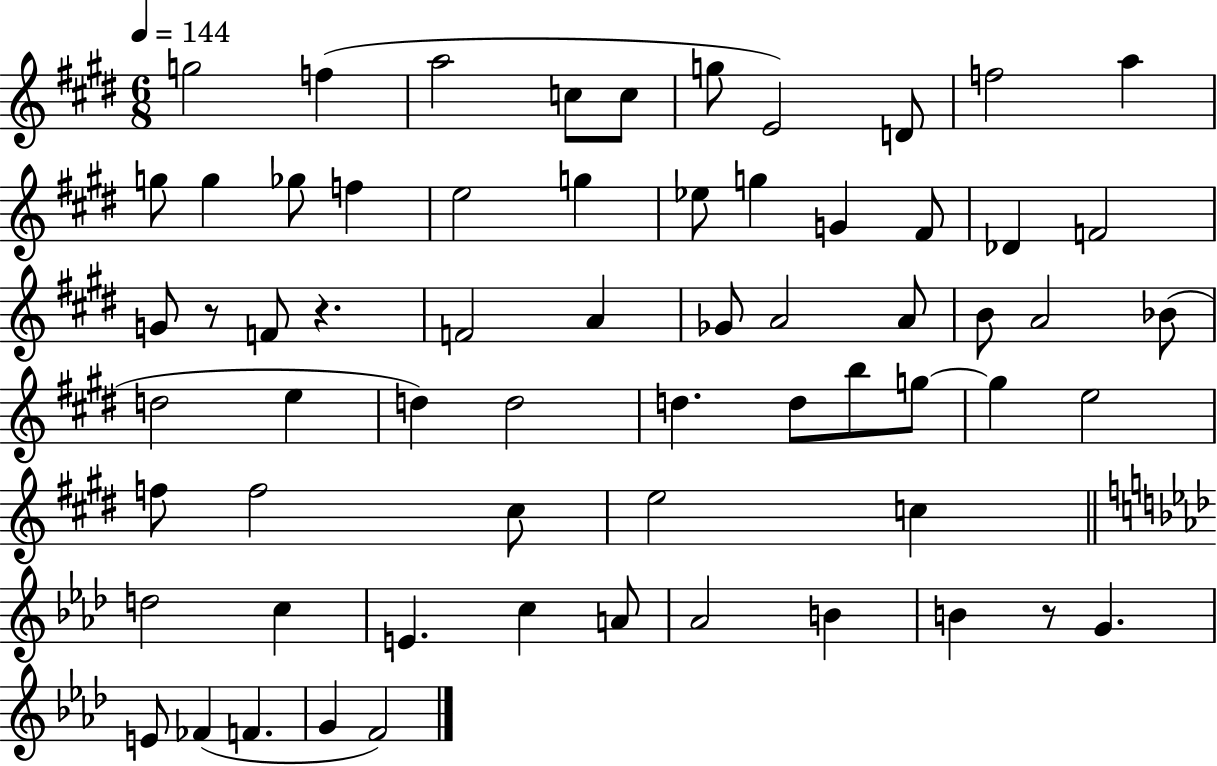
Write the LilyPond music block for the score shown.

{
  \clef treble
  \numericTimeSignature
  \time 6/8
  \key e \major
  \tempo 4 = 144
  g''2 f''4( | a''2 c''8 c''8 | g''8 e'2) d'8 | f''2 a''4 | \break g''8 g''4 ges''8 f''4 | e''2 g''4 | ees''8 g''4 g'4 fis'8 | des'4 f'2 | \break g'8 r8 f'8 r4. | f'2 a'4 | ges'8 a'2 a'8 | b'8 a'2 bes'8( | \break d''2 e''4 | d''4) d''2 | d''4. d''8 b''8 g''8~ | g''4 e''2 | \break f''8 f''2 cis''8 | e''2 c''4 | \bar "||" \break \key aes \major d''2 c''4 | e'4. c''4 a'8 | aes'2 b'4 | b'4 r8 g'4. | \break e'8 fes'4( f'4. | g'4 f'2) | \bar "|."
}